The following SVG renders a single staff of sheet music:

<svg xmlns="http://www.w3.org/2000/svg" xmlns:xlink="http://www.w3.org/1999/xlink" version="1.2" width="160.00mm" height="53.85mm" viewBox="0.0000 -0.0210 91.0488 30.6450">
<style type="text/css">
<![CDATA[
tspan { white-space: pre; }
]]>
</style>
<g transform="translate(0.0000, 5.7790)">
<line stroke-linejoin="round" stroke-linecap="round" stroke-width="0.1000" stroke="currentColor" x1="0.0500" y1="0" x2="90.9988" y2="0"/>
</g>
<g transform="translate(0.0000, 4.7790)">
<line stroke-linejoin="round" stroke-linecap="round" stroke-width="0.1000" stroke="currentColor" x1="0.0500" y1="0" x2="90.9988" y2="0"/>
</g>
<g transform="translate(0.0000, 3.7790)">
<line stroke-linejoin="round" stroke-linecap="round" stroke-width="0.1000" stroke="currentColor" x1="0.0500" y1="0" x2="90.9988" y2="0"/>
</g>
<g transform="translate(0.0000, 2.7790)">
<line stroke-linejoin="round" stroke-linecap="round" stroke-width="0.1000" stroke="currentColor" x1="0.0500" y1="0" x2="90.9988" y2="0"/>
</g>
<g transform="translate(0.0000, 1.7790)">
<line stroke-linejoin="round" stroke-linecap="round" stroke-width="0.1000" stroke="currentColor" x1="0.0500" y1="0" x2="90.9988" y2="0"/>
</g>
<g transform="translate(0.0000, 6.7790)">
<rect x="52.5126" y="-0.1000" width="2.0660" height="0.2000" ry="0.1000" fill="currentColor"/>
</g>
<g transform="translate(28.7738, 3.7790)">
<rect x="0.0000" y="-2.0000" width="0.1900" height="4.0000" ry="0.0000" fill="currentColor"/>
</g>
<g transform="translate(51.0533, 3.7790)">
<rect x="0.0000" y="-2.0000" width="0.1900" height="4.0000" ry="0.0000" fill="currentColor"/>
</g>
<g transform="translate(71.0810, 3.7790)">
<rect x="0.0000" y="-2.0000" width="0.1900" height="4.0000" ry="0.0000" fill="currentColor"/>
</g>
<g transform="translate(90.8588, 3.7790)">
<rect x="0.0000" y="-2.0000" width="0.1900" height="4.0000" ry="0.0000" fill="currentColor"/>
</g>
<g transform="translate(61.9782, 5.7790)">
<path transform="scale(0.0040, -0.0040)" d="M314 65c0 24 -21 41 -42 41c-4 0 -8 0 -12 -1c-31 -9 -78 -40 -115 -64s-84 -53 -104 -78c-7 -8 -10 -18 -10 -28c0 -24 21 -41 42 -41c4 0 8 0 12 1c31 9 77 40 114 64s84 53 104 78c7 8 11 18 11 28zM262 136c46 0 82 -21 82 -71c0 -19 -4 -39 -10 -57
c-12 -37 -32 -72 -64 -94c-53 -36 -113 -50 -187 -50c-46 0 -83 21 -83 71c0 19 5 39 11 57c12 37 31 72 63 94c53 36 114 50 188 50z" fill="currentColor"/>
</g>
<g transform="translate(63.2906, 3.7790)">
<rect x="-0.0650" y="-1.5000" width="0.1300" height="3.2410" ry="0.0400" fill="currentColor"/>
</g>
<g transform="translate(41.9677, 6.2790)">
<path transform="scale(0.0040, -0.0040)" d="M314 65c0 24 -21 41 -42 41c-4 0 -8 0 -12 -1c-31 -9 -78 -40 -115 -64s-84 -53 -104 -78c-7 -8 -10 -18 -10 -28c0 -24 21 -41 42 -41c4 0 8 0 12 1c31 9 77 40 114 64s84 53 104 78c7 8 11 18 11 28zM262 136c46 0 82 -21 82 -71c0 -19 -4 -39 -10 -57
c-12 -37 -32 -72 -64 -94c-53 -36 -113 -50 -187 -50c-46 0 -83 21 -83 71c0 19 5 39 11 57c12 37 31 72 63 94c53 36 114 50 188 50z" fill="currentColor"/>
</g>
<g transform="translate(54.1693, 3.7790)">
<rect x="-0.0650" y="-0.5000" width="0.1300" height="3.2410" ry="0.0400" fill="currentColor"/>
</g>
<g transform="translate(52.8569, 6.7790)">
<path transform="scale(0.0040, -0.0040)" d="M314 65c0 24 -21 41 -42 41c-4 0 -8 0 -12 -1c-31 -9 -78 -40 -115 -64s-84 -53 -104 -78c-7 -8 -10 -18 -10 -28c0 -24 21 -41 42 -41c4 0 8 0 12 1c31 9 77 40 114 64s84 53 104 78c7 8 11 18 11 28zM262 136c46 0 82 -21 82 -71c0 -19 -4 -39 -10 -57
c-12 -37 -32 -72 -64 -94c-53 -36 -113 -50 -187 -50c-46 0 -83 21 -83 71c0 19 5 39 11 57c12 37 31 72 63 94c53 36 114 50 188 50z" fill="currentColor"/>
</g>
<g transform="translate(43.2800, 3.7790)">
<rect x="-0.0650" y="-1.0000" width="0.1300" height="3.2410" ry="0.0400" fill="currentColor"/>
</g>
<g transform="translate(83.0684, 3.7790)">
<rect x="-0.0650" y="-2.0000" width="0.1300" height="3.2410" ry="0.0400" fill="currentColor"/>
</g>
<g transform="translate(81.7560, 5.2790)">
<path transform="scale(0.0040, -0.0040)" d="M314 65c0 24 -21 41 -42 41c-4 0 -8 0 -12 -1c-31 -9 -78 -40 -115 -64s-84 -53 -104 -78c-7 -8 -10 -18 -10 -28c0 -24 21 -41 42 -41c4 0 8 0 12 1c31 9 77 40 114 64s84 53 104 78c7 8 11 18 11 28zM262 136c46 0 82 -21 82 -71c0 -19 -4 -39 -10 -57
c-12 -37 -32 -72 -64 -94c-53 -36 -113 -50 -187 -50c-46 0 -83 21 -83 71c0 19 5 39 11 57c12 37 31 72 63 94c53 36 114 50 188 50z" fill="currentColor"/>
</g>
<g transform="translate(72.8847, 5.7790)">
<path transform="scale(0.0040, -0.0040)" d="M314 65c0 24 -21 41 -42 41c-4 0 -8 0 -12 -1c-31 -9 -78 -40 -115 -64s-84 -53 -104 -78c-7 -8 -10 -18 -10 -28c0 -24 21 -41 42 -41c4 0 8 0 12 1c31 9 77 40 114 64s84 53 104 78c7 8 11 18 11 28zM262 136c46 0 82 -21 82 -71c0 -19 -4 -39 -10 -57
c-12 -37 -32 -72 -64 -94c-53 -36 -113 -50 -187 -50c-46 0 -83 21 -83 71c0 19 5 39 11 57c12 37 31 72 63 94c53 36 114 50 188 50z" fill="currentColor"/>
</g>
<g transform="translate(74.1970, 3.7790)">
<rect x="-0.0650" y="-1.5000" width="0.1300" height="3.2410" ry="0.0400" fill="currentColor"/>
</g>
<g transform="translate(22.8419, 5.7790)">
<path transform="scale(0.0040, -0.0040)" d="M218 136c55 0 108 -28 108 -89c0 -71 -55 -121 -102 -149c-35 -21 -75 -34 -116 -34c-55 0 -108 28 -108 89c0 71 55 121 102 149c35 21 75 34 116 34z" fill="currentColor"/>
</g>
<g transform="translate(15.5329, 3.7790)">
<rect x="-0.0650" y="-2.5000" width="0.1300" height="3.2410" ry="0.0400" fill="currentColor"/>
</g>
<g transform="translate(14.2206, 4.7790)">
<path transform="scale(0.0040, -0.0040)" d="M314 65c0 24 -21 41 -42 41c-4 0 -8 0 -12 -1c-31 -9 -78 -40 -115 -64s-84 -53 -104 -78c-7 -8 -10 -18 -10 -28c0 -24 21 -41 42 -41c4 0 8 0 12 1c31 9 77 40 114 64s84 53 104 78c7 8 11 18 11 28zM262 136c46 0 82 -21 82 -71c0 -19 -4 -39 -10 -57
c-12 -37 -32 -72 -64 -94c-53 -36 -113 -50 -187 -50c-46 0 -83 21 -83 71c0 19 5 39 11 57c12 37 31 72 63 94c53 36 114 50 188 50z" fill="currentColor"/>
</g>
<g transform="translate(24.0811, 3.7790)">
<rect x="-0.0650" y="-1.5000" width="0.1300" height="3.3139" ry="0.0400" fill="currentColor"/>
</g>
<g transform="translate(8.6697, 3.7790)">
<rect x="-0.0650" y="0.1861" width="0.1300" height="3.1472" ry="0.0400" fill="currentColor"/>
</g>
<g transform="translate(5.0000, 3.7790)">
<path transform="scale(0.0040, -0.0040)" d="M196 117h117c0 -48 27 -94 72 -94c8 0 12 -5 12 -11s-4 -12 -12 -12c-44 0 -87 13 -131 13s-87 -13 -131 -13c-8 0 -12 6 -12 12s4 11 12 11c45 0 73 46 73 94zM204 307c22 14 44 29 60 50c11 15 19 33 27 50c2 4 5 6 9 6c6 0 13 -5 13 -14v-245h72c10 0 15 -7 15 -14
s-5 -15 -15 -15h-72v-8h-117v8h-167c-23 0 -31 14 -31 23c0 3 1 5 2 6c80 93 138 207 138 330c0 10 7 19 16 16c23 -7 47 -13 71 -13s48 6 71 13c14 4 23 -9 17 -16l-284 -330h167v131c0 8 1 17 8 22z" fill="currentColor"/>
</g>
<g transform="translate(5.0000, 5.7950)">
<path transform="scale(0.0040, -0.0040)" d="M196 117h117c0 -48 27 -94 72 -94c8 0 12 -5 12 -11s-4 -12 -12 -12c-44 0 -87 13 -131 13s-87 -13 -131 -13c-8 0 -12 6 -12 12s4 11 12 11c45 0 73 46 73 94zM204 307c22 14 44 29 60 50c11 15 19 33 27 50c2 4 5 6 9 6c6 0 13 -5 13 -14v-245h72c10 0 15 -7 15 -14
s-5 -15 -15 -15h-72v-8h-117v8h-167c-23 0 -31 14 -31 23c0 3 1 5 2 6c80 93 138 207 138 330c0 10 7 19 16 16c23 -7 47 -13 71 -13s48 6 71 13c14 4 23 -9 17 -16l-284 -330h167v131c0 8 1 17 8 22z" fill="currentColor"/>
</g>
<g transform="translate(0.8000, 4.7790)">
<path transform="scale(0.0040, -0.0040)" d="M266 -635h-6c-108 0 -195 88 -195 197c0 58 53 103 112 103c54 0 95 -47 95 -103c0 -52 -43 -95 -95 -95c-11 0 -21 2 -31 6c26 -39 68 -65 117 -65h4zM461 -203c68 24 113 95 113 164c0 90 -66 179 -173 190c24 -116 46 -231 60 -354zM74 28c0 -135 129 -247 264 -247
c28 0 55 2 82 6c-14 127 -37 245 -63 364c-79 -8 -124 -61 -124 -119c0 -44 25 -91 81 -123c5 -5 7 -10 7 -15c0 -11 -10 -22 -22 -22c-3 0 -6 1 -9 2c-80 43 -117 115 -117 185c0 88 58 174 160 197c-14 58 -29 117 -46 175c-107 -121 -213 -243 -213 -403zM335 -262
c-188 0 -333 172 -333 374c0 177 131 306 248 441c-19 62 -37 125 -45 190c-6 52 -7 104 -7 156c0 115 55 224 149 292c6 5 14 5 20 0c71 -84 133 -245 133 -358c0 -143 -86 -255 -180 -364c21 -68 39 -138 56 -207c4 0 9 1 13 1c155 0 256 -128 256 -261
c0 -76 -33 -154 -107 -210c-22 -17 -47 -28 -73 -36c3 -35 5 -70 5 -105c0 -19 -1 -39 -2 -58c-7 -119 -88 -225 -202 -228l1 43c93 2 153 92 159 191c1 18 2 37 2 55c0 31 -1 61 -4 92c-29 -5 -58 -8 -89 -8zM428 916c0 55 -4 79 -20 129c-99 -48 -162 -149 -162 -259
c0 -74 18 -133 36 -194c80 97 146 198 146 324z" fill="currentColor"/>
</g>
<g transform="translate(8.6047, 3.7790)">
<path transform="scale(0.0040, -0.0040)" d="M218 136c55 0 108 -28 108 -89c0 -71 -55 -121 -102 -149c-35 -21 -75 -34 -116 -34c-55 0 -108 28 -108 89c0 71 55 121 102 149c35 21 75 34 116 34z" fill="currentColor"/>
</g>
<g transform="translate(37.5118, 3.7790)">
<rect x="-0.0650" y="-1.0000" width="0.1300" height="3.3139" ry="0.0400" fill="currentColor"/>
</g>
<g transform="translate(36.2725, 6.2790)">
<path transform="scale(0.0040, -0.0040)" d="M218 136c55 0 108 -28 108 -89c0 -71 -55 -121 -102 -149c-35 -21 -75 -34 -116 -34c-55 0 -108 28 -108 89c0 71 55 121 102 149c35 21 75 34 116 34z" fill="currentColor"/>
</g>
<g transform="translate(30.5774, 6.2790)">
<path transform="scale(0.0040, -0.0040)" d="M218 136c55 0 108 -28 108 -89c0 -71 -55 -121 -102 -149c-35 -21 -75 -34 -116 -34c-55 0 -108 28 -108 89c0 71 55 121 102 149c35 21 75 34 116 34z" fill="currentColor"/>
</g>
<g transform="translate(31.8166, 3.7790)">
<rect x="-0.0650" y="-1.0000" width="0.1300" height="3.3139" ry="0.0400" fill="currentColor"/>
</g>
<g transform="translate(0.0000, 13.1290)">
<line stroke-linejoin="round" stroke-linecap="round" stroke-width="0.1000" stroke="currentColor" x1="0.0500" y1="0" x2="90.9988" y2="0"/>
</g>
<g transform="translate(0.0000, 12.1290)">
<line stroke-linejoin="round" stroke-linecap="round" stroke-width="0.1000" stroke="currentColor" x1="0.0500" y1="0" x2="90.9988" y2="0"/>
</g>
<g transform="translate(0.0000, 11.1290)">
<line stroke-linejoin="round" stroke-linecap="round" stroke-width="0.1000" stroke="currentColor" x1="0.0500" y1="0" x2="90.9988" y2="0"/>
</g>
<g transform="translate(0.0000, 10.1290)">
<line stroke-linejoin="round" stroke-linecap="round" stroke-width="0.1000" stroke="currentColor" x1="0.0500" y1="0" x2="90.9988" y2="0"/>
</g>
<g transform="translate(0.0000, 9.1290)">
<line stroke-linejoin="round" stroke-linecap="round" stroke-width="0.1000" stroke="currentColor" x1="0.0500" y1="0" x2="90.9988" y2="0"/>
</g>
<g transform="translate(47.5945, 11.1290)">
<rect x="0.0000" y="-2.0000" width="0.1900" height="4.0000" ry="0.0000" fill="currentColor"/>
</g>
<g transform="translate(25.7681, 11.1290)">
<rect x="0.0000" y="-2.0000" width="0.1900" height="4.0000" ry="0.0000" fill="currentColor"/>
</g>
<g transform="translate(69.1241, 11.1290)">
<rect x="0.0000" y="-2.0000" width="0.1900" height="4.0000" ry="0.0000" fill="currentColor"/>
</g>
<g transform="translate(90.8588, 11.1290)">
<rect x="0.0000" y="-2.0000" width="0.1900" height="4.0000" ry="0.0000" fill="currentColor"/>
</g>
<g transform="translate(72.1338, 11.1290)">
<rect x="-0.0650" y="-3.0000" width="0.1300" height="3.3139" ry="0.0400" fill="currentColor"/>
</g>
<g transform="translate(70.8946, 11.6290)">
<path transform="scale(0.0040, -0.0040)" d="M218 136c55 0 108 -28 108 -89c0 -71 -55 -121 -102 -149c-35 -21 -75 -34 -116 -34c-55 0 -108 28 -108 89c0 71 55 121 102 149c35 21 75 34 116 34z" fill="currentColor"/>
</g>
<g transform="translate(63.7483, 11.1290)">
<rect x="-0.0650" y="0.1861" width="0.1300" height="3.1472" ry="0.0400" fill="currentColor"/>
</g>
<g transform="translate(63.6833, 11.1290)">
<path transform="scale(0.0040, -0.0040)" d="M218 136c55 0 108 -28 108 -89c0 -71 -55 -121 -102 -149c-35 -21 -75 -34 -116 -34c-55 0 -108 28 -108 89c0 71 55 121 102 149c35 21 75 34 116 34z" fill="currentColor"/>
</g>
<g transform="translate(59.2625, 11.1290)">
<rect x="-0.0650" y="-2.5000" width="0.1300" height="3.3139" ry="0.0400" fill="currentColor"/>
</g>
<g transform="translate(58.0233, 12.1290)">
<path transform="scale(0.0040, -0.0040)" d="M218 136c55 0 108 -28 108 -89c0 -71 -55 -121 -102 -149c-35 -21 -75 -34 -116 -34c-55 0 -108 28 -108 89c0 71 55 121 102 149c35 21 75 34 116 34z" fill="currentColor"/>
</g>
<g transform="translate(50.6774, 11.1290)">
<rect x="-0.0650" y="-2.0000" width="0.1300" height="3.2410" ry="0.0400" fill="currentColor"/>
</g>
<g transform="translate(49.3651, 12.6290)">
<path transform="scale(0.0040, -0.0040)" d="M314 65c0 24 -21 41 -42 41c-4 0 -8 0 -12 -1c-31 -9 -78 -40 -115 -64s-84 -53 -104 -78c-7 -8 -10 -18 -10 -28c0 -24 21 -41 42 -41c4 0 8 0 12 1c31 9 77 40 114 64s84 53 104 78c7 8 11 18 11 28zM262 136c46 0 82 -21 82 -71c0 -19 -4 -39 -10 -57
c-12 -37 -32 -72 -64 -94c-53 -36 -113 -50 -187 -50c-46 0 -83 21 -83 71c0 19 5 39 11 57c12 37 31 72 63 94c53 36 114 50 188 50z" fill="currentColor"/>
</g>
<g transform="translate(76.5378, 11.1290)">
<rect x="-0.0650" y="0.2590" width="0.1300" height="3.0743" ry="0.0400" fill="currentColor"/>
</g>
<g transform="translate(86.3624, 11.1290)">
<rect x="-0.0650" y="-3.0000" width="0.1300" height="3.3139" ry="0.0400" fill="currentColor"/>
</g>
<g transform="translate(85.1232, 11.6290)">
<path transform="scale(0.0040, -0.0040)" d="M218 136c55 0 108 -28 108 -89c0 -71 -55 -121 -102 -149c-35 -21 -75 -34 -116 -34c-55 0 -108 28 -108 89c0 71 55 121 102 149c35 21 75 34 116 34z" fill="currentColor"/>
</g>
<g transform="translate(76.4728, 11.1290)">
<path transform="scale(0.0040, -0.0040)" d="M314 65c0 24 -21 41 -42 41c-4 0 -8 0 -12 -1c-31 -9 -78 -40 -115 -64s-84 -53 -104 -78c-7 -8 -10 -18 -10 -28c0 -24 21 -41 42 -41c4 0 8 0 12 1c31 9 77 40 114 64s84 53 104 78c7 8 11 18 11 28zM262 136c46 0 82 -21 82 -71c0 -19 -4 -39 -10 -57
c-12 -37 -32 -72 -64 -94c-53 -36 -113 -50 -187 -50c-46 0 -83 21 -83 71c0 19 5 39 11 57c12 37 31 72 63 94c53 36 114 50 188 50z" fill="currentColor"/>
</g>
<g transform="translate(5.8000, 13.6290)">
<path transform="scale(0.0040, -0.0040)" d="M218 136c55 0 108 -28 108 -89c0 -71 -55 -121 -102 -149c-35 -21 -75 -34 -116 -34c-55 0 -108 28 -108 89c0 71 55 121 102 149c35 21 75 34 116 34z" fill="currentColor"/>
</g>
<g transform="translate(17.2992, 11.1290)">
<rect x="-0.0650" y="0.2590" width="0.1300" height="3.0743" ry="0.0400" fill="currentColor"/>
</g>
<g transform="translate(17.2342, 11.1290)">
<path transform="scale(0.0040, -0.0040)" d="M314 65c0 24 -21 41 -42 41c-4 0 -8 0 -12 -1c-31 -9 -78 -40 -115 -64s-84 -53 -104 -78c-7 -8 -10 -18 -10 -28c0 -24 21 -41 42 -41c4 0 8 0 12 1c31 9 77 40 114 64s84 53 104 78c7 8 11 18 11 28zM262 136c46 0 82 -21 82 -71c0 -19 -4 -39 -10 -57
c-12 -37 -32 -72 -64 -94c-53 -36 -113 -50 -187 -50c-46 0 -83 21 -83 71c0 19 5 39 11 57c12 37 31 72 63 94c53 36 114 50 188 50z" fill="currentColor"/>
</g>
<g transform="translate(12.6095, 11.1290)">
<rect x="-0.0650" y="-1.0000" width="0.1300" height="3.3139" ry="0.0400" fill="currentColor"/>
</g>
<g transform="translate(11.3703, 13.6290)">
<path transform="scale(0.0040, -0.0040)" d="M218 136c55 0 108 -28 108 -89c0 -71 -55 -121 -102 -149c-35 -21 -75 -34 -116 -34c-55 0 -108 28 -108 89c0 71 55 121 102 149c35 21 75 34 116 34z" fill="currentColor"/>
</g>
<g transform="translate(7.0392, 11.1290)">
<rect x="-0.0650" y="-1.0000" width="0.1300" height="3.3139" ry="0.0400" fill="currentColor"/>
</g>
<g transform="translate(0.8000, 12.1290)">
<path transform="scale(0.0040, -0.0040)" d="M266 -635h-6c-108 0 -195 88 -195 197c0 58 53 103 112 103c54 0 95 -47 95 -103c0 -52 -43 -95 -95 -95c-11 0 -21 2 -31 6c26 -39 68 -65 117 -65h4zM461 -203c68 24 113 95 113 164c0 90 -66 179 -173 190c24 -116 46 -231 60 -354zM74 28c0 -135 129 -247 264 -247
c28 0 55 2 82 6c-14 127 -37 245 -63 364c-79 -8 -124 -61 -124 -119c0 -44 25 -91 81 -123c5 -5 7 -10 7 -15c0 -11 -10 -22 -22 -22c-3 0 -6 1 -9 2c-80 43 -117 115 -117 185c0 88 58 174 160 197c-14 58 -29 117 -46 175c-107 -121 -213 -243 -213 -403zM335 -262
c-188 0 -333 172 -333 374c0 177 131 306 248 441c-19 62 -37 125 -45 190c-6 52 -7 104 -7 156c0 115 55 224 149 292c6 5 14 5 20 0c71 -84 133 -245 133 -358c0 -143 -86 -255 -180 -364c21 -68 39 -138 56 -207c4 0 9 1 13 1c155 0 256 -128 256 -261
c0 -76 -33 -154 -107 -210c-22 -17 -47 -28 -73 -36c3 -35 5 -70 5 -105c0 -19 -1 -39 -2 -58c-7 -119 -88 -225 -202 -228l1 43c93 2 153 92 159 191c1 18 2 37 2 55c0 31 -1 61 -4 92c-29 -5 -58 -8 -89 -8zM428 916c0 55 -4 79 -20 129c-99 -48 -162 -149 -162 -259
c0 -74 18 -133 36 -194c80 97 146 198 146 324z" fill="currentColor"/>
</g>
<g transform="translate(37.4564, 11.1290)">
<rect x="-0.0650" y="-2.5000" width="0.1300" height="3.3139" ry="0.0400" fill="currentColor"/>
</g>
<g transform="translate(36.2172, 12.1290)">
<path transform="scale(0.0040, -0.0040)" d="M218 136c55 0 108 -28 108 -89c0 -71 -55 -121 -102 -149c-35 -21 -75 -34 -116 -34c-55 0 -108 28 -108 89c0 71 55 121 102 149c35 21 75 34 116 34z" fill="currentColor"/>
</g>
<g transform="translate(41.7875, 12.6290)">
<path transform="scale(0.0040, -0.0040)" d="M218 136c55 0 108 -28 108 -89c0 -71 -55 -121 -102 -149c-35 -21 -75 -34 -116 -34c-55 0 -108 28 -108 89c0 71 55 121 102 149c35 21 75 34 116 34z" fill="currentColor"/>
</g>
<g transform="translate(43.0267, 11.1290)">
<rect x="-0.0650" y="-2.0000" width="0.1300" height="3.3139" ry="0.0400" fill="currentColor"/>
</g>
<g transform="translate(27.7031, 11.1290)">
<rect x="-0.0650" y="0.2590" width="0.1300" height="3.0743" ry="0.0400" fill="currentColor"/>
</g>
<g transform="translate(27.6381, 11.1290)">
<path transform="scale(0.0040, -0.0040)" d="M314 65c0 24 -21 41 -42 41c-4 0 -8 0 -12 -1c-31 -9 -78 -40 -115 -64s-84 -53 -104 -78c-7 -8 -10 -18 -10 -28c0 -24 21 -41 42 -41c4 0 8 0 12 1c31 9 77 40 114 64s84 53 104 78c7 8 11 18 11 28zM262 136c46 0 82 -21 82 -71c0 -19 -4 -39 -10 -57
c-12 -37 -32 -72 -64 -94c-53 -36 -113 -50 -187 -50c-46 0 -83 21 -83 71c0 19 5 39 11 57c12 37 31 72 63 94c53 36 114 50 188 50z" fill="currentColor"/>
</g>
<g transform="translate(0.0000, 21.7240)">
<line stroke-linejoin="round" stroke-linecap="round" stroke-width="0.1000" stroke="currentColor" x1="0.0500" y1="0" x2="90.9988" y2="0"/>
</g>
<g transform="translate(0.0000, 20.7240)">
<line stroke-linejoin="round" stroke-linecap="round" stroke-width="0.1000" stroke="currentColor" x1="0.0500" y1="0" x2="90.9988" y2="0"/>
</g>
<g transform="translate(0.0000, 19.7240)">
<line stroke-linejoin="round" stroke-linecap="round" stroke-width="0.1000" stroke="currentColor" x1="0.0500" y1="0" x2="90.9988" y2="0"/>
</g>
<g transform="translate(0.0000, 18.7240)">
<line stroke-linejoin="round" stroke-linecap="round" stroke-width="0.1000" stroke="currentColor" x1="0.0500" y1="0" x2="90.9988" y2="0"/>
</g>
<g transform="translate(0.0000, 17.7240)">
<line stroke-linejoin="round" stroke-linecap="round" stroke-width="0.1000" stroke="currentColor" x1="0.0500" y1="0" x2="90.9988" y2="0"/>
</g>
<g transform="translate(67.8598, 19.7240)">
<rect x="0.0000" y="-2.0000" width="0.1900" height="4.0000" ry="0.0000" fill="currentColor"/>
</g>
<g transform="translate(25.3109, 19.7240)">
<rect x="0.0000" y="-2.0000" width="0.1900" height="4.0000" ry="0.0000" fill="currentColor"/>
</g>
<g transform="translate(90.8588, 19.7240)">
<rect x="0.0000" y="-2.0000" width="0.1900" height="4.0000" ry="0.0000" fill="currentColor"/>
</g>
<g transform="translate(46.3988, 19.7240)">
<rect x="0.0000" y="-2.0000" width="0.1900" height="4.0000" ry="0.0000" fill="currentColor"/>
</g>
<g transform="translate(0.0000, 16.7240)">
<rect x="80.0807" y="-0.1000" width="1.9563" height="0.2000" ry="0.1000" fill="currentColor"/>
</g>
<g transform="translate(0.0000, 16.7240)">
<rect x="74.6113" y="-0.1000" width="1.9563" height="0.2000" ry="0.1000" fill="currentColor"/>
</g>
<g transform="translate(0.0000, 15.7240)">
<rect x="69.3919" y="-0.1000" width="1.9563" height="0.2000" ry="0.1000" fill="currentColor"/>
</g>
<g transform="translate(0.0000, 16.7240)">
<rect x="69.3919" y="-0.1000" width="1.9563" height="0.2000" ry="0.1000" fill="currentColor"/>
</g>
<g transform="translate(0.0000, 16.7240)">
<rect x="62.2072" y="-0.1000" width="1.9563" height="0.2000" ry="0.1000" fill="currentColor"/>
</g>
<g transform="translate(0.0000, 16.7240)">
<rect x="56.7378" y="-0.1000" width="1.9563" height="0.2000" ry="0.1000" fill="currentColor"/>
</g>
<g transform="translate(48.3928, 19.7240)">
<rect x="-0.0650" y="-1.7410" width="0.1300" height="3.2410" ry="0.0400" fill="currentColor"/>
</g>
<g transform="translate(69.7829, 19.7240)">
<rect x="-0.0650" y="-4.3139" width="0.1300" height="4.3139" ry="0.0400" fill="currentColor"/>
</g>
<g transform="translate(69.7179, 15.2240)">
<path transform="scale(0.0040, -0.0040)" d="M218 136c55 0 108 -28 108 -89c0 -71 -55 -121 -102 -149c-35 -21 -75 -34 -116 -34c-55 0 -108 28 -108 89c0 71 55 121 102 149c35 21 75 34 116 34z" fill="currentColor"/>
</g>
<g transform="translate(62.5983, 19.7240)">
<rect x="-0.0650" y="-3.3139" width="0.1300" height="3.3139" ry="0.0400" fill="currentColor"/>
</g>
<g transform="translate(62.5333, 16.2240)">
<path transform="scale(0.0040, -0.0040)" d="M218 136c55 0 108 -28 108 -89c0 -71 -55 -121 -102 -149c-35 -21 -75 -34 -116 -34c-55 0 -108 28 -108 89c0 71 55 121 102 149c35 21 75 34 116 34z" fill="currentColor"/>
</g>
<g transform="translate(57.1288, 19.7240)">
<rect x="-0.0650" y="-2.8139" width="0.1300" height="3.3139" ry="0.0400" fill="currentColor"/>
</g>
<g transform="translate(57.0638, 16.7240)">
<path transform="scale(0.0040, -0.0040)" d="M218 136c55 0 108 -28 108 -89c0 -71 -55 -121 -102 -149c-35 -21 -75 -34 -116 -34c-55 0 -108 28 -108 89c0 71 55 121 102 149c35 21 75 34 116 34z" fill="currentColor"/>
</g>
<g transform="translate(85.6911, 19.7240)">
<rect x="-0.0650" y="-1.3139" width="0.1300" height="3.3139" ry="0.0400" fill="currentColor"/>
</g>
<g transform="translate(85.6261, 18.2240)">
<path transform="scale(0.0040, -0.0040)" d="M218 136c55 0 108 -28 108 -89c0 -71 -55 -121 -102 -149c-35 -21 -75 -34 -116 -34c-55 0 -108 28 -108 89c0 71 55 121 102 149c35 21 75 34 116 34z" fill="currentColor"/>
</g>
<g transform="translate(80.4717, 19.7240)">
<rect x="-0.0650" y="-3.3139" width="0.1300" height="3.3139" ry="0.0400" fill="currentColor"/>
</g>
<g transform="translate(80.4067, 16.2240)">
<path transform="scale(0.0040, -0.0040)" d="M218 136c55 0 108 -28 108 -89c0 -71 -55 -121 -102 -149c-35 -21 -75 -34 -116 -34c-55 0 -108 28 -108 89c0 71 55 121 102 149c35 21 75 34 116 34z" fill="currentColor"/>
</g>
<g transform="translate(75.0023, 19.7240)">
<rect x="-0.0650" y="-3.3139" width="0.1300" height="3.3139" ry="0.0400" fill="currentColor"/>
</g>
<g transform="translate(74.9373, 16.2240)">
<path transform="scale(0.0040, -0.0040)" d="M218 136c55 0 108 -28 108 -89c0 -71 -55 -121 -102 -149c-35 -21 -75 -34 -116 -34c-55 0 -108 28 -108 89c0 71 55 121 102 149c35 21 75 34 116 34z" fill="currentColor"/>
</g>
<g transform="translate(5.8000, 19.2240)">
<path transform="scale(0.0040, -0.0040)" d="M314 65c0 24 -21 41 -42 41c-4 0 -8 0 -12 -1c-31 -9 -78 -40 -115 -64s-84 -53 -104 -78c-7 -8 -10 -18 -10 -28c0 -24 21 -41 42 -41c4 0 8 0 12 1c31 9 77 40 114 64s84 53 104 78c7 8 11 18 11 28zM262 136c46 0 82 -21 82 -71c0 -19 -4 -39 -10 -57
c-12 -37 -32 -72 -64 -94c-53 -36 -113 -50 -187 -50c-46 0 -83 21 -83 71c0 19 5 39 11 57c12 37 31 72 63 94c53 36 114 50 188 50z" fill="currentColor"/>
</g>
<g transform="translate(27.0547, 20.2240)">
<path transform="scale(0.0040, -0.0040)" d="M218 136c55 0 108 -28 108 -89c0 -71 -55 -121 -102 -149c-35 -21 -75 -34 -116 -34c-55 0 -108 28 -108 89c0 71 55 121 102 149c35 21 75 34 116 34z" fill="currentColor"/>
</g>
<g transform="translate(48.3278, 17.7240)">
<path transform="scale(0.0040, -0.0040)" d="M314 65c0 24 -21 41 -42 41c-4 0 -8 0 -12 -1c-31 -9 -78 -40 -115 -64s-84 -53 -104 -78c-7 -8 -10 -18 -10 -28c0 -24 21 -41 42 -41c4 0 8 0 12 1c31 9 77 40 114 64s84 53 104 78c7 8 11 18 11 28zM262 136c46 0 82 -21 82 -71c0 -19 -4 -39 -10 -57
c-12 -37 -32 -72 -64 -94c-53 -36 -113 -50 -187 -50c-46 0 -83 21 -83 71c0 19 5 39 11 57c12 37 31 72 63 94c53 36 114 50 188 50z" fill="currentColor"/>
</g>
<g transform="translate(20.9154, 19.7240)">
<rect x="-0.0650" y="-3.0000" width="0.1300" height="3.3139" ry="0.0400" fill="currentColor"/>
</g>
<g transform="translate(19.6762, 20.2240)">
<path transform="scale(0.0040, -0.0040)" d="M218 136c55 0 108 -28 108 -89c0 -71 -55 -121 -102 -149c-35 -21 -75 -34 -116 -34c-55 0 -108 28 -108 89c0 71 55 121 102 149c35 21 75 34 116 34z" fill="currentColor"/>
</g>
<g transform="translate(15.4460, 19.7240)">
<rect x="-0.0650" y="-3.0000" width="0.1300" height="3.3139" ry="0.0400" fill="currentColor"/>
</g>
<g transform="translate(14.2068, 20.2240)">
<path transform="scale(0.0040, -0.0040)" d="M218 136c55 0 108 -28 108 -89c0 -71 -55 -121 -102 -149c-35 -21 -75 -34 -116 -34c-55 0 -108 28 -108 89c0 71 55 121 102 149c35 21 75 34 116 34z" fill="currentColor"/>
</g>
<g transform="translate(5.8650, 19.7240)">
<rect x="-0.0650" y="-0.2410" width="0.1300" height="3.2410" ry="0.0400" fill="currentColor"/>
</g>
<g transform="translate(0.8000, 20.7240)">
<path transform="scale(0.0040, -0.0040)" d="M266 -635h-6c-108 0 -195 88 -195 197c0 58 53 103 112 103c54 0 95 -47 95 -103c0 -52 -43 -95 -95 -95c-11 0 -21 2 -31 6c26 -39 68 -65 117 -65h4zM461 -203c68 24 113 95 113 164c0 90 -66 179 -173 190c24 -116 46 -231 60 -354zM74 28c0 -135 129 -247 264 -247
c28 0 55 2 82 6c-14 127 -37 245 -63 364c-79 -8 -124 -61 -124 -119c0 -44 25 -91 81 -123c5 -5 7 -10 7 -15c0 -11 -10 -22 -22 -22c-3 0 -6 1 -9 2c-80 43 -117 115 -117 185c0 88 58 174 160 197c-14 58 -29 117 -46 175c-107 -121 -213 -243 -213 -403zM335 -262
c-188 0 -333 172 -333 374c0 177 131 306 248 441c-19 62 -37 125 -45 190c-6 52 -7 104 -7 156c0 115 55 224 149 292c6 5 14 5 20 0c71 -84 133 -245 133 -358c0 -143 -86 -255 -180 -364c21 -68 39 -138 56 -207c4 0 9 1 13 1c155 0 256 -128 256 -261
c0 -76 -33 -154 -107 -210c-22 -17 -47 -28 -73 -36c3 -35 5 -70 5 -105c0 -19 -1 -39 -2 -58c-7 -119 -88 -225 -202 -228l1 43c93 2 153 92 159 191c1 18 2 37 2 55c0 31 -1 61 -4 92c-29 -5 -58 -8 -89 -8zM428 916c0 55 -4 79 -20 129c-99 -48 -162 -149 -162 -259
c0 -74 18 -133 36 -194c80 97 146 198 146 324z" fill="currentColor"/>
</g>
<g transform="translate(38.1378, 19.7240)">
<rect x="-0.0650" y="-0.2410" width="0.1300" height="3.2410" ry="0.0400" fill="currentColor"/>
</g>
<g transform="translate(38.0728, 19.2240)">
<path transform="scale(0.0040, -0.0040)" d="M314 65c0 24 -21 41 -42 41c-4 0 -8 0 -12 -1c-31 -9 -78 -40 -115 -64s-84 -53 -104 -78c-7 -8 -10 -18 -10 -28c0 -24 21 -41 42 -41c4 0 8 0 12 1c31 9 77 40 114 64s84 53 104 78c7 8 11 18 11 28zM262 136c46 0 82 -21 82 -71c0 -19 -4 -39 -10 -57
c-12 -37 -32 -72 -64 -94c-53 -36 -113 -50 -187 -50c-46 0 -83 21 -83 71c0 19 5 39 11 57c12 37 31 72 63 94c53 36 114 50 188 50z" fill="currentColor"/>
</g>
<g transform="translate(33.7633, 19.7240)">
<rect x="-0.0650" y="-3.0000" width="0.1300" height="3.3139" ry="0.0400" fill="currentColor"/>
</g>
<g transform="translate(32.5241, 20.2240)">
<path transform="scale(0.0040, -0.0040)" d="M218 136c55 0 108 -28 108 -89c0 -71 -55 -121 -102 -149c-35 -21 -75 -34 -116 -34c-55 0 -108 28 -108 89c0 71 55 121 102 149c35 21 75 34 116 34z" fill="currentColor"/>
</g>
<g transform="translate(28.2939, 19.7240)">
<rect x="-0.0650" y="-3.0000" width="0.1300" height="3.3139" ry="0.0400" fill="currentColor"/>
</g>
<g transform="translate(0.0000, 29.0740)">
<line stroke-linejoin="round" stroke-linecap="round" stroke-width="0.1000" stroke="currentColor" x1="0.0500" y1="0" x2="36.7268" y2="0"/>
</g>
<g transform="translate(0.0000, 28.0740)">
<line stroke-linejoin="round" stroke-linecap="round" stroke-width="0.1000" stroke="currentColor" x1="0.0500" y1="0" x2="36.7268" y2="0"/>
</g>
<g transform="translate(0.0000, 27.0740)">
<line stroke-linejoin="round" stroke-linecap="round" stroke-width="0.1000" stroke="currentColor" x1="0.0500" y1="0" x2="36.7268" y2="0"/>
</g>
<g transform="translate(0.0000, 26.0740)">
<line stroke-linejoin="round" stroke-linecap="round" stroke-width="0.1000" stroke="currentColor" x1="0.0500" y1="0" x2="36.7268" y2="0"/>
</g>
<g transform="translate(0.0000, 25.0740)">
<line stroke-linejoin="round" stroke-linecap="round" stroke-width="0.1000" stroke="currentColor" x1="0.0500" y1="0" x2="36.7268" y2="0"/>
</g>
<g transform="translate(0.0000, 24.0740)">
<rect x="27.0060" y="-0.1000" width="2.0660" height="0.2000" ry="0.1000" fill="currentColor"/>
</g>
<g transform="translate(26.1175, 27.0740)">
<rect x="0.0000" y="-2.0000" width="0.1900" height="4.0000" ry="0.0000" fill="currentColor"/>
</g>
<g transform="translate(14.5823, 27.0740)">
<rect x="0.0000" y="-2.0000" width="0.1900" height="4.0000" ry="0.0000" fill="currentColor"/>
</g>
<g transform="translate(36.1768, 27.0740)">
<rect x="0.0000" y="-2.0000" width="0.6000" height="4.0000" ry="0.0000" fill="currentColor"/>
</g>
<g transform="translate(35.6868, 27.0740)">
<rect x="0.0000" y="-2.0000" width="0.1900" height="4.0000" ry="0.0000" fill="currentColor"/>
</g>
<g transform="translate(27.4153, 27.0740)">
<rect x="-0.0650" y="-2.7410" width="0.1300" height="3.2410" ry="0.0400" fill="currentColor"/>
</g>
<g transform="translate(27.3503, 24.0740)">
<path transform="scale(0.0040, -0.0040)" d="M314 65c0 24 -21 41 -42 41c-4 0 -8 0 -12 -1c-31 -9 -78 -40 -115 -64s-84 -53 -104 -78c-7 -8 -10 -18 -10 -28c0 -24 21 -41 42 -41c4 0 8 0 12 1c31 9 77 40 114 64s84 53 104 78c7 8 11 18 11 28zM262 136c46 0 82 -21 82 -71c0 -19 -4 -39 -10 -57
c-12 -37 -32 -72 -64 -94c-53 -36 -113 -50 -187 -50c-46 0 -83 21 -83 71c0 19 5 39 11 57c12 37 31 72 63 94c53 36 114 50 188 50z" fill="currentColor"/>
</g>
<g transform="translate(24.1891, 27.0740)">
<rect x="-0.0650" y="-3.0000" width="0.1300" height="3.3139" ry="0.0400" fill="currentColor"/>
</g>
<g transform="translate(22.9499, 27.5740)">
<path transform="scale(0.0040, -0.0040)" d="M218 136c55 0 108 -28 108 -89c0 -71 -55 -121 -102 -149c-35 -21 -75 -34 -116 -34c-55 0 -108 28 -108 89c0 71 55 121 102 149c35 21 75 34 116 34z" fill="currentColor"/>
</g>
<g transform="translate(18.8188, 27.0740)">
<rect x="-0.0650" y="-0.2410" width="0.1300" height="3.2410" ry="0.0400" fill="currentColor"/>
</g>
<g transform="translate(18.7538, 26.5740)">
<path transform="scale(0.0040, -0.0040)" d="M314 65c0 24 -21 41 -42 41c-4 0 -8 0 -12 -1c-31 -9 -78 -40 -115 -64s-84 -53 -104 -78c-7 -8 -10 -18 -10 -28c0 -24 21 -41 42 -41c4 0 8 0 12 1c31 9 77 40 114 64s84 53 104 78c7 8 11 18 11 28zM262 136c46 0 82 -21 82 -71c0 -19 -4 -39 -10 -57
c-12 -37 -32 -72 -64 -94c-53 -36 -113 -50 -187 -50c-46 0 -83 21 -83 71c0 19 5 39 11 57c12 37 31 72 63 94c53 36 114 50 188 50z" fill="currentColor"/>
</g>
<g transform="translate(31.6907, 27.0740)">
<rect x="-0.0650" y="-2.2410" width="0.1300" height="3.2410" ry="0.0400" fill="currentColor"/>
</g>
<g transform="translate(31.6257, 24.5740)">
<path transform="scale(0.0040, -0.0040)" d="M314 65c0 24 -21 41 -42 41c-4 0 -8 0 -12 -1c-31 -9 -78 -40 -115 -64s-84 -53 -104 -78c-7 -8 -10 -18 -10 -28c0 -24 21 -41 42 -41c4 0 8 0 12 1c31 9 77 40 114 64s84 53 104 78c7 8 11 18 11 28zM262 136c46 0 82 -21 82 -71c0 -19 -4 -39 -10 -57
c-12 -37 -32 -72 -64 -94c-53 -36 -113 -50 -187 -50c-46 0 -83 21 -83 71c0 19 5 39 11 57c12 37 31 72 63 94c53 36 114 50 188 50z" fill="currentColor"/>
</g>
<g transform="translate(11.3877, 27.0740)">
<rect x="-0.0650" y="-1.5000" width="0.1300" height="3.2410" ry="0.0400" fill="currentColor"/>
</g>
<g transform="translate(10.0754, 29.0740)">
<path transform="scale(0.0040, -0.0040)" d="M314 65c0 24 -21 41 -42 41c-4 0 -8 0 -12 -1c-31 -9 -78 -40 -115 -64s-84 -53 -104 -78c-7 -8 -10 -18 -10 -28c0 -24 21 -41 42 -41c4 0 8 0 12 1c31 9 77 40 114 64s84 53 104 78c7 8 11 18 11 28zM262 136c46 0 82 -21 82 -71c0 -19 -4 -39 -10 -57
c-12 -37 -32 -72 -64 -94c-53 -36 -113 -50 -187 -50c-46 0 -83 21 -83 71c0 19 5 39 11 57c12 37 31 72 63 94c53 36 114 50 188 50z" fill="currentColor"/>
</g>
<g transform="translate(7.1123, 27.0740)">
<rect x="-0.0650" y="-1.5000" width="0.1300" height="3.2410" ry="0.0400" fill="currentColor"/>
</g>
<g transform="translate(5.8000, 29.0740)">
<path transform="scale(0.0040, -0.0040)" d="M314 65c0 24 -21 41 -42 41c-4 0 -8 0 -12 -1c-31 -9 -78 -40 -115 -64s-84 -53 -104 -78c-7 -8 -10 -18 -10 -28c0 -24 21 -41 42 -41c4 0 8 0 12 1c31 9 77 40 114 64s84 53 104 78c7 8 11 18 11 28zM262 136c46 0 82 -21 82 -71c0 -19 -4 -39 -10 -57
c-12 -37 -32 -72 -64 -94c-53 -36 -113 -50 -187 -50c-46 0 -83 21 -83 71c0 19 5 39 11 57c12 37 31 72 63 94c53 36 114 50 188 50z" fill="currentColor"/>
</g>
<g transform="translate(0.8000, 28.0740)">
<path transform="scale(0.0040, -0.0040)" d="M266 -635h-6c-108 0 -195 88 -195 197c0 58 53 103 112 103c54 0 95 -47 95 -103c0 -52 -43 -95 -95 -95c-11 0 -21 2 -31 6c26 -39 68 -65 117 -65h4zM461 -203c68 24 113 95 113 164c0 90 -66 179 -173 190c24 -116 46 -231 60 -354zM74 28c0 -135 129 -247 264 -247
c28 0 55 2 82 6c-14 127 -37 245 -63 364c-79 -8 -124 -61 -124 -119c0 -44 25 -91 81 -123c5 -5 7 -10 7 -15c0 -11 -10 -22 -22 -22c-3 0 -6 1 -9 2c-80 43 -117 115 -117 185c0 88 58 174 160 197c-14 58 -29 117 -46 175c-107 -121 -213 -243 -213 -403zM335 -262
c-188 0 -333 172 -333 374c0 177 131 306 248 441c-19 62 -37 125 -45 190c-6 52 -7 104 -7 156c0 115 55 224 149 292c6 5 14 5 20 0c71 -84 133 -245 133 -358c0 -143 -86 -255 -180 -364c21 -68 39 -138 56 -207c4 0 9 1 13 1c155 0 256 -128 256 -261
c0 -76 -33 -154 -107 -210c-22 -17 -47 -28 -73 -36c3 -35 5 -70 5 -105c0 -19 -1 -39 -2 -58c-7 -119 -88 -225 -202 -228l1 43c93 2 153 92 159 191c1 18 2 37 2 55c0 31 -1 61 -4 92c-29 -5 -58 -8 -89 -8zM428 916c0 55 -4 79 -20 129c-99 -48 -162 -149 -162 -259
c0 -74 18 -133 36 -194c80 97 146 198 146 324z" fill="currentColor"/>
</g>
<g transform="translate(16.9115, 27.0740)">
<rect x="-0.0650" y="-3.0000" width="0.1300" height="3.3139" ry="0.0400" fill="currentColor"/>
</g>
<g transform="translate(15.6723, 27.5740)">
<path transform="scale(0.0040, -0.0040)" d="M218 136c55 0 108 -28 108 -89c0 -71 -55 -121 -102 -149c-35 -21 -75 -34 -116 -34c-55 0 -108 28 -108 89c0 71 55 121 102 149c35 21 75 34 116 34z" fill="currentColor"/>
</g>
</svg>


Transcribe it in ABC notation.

X:1
T:
M:4/4
L:1/8
K:C
B2 G4 E2 | D2 D2 D4 | C4 E4 | E4 F4 |
D2 D2 B4 | B4 G2 F2 | F4 G2 B2 | A2 B4 A2 |
c4 A2 A2 | A2 A2 c4 | f4 a2 b2 | d'2 b2 b2 e2 |
E4 E4 | A2 c4 A2 | a4 g4 |]